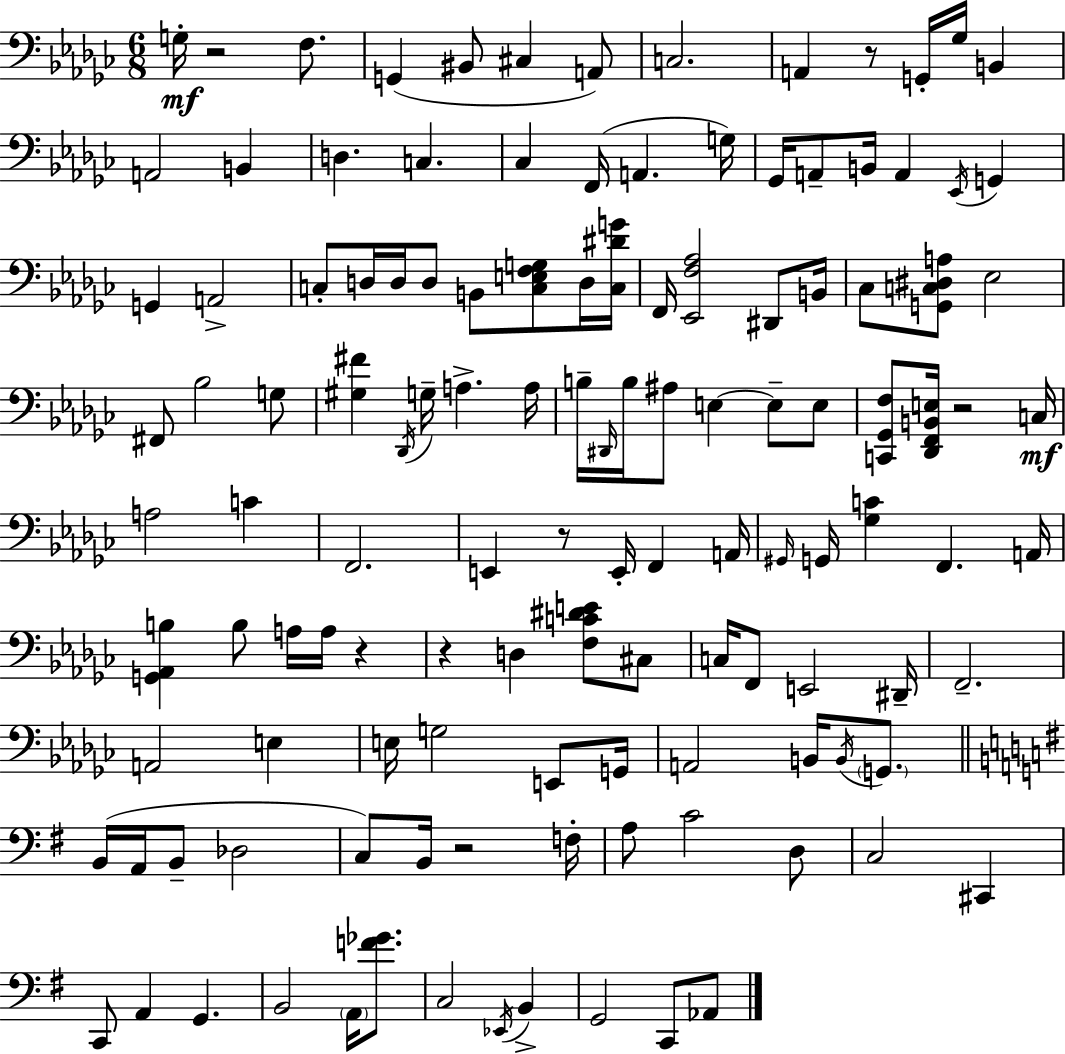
X:1
T:
M:6/8
L:1/8
K:Ebm clef=bass
!mf!.=G,/2 z4 F,3/2 | (=G,,2 ^B,, ^C,2 =A,,) | =C,6 | =A,,2 z .=G,,/2 _G,/2 =B,,2 |
=A,,4 =B,,2 | =D,3 =C,3 | C,2 (F,,/2 =A,,3 =G,/2) | G,,/2 !tenuto!=A,, =B,,/2 =A,,2 {/E,,/2} =G,,2 |
=G,,2 !accent!=A,,4 | .=C, =D,/2 =D,/2 =D, =B,, [=C,=E,F,=G,] =D,/2 [=C,^D=G]/2 | F,,/2 [E,,F,A,]4 ^D,, =B,,/2 | C, [=G,,=C,^D,=A,] E,4 |
^F,, B,4 =G, | [^G,^F]2 {/D,,/2} !tenuto!=G,/2 !accent!=A,3 =A,/2 | !tenuto!=B,/2 {^D,,/2} =B,/2 ^A, =E,2- !tenuto!=E, =E, | [=C,,G,,F,] [D,,F,,=B,,=E,]/2 z4 !mf!=C,/2 |
=A,4 =C2 | F,,6 | =E,,2 z .=E,,/2 F,,2 =A,,/2 | {^G,,/2} =G,,/2 [_G,=C]2 F,,3 =A,,/2 |
[=G,,A,,=B,]2 =B, =A,/2 =A,/2 z2 | z2 =D,2 [F,=C^D=E] ^C, | =C,/2 F,, =E,,4 !tenuto!^D,,/2 | !tenuto!F,,6 |
=A,,4 =E,2 | =E,/2 =G,4 =E,, =G,,/2 | =A,,4 =B,,/2 {/=B,,/2} =G,,3/2 ||
K:G clef=bass
(B,,/2 A,,/2 !tenuto!B,, _D,4 | C,) B,,/2 z4 .=F,/2 | A, C4 D, | C,4 ^C,,2 |
C,, A,,2 G,,3 | B,,4 A,,/2 [=F_G]3/2 | C,4 {/_E,,/2} !accent!B,,2 | G,,4 C,, _A,, |]